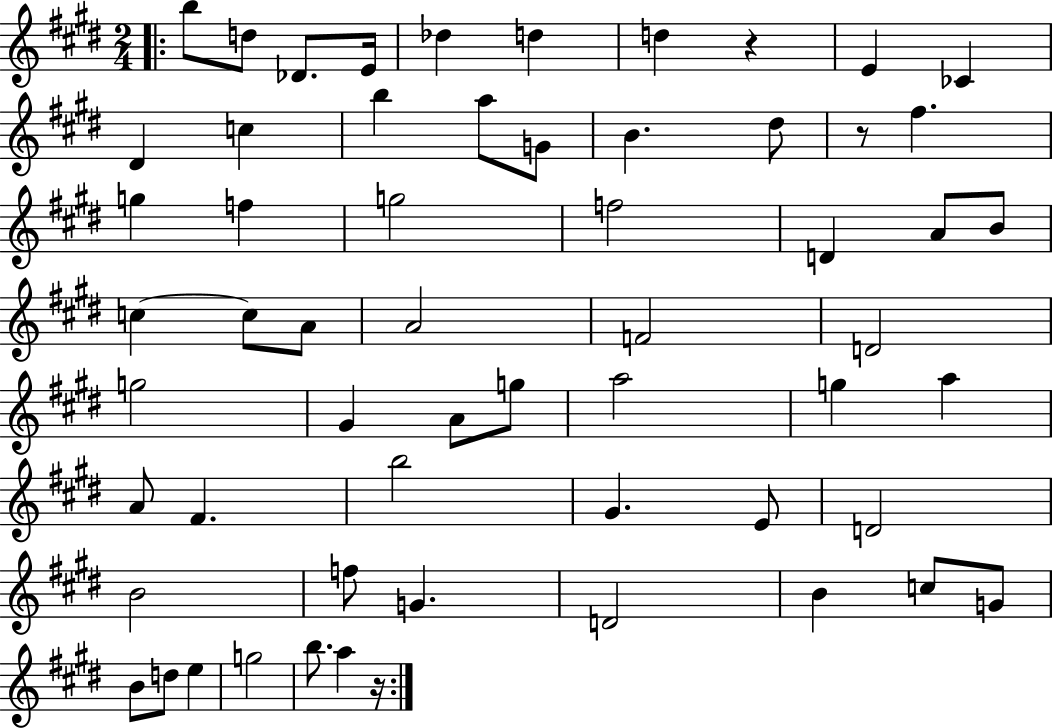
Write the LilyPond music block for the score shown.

{
  \clef treble
  \numericTimeSignature
  \time 2/4
  \key e \major
  \repeat volta 2 { \bar ".|:" b''8 d''8 des'8. e'16 | des''4 d''4 | d''4 r4 | e'4 ces'4 | \break dis'4 c''4 | b''4 a''8 g'8 | b'4. dis''8 | r8 fis''4. | \break g''4 f''4 | g''2 | f''2 | d'4 a'8 b'8 | \break c''4~ c''8 a'8 | a'2 | f'2 | d'2 | \break g''2 | gis'4 a'8 g''8 | a''2 | g''4 a''4 | \break a'8 fis'4. | b''2 | gis'4. e'8 | d'2 | \break b'2 | f''8 g'4. | d'2 | b'4 c''8 g'8 | \break b'8 d''8 e''4 | g''2 | b''8. a''4 r16 | }
}